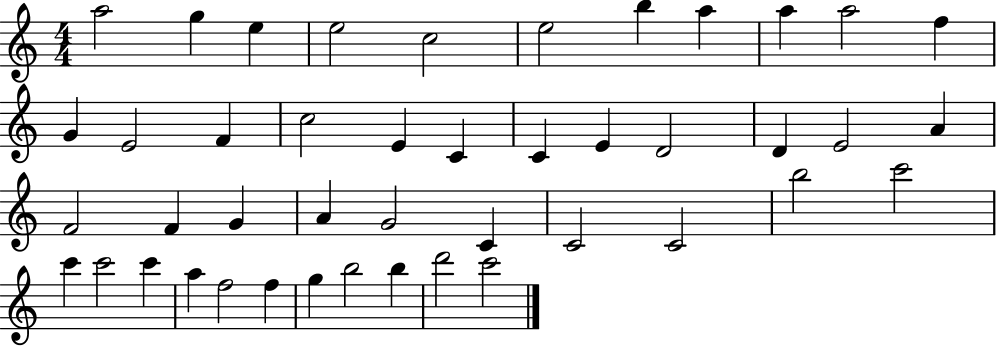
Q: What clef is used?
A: treble